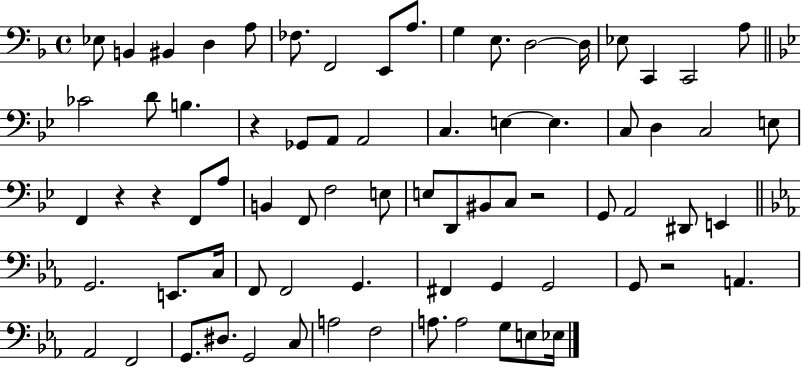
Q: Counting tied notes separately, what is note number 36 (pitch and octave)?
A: F3